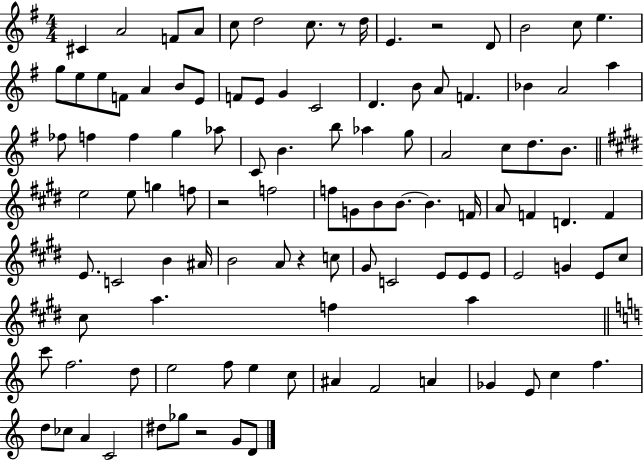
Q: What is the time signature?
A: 4/4